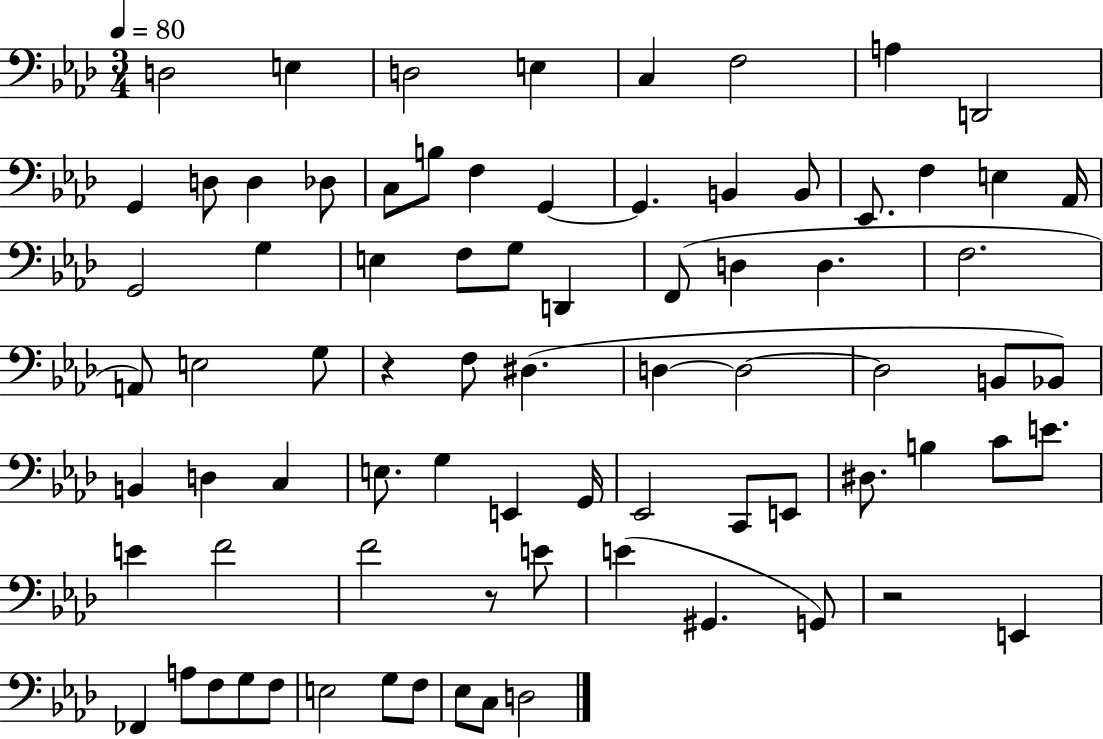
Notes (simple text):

D3/h E3/q D3/h E3/q C3/q F3/h A3/q D2/h G2/q D3/e D3/q Db3/e C3/e B3/e F3/q G2/q G2/q. B2/q B2/e Eb2/e. F3/q E3/q Ab2/s G2/h G3/q E3/q F3/e G3/e D2/q F2/e D3/q D3/q. F3/h. A2/e E3/h G3/e R/q F3/e D#3/q. D3/q D3/h D3/h B2/e Bb2/e B2/q D3/q C3/q E3/e. G3/q E2/q G2/s Eb2/h C2/e E2/e D#3/e. B3/q C4/e E4/e. E4/q F4/h F4/h R/e E4/e E4/q G#2/q. G2/e R/h E2/q Fb2/q A3/e F3/e G3/e F3/e E3/h G3/e F3/e Eb3/e C3/e D3/h